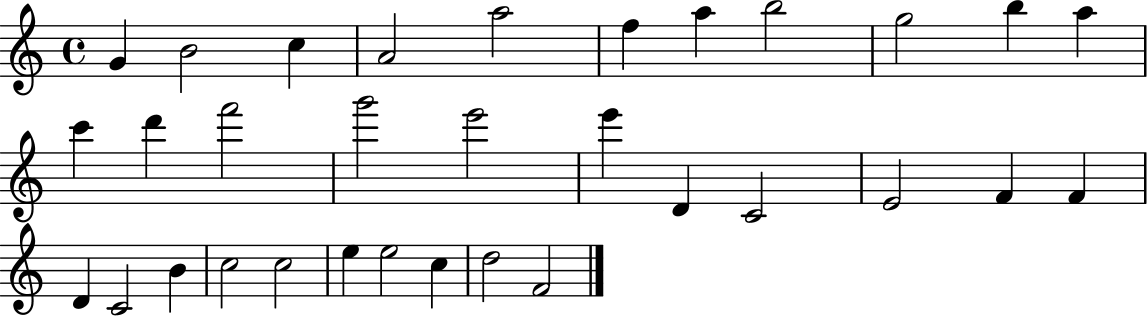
G4/q B4/h C5/q A4/h A5/h F5/q A5/q B5/h G5/h B5/q A5/q C6/q D6/q F6/h G6/h E6/h E6/q D4/q C4/h E4/h F4/q F4/q D4/q C4/h B4/q C5/h C5/h E5/q E5/h C5/q D5/h F4/h